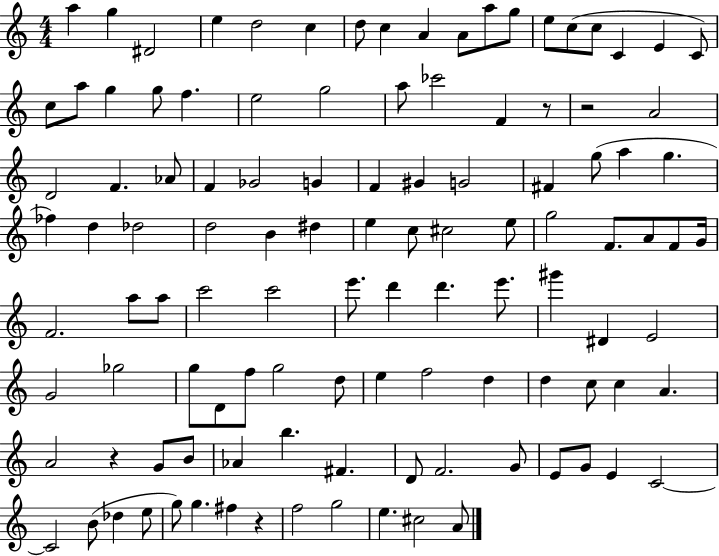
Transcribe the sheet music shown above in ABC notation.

X:1
T:
M:4/4
L:1/8
K:C
a2 g2 ^D4 | e2 d4 c2 | d c2 A2 A a g | e (c c C2 E2 C) |
c a g2 g f3 | e4 g4 | a _c'4 F2 z | z4 A4 |
D4 F3 _A | F2 _G4 =G2 | F2 ^G2 =G4 | ^F2 (g a2 g3 |
_f2) d2 _d4 | d4 B2 ^d2 | e2 c ^c4 e | g4 F3/2 A F G/2 |
F6 a a | c'4 c'4 | e'3/2 d'2 d'3 e'3/2 | ^g'2 ^D2 E4 |
G4 _g4 | g D f g4 d | e2 f4 d2 | d2 c c2 A3 |
A4 z2 G B | _A2 b3 ^F3 | D F6 G | E G E2 C4- |
C4 (B _d2 e | g) g3 ^f2 z2 | f4 g4 | e3 ^c4 A |]